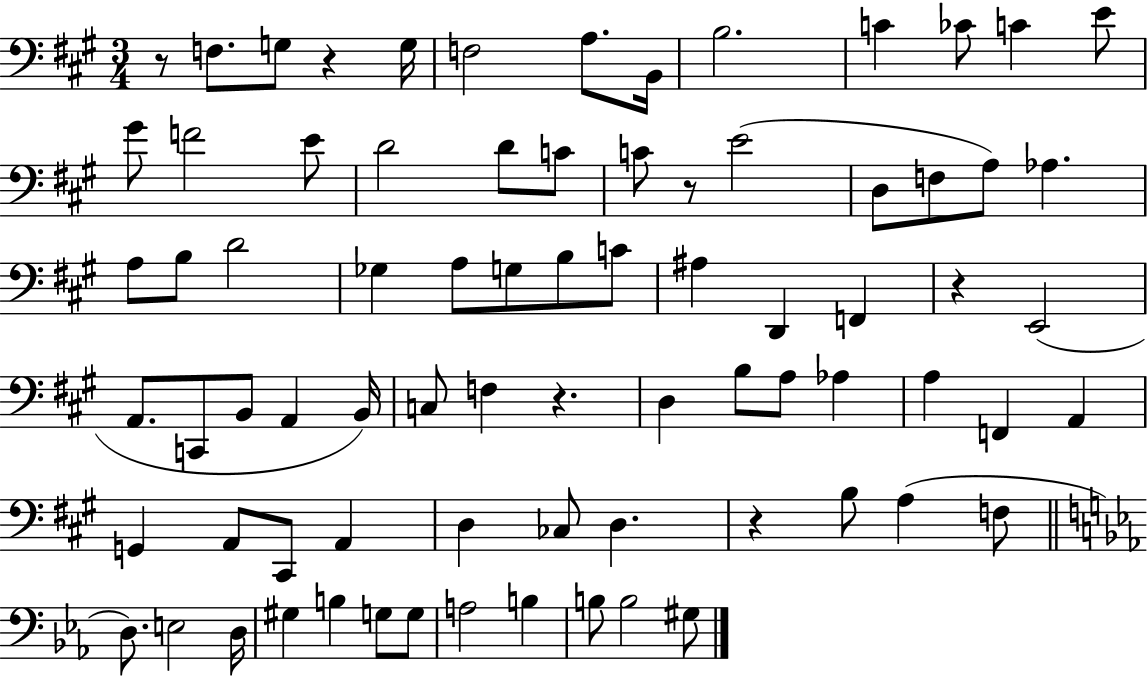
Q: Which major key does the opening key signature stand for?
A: A major